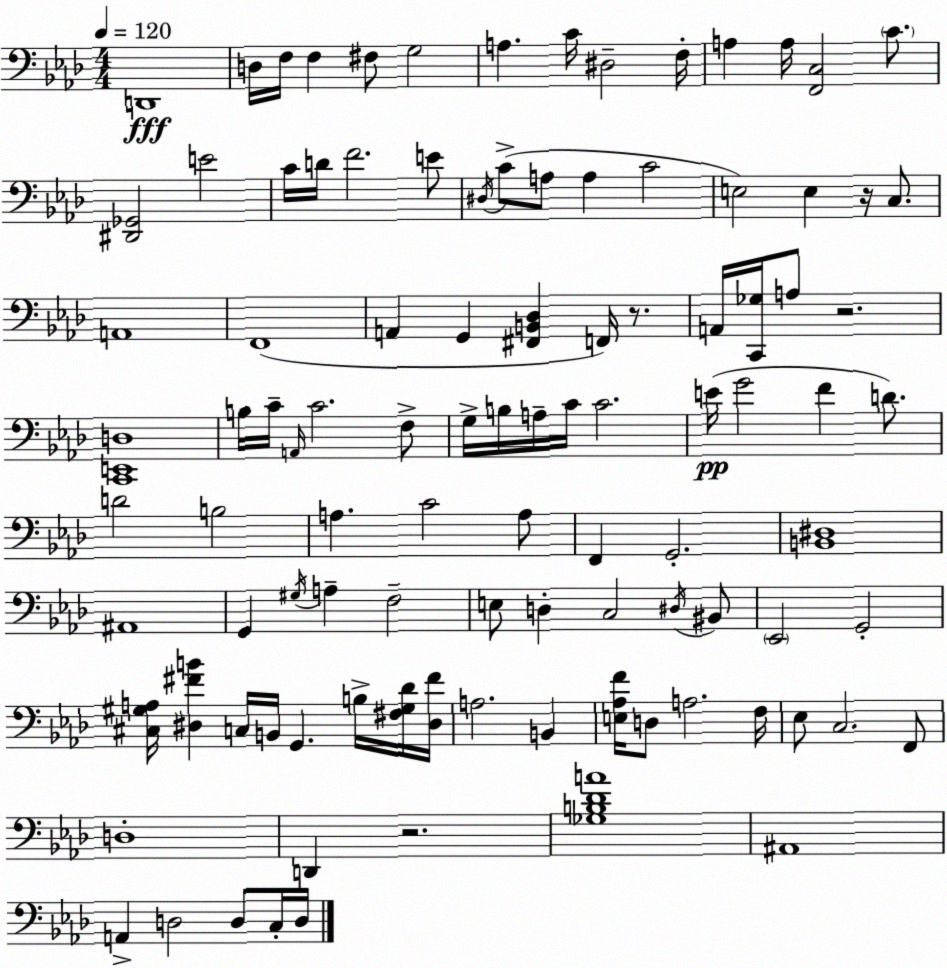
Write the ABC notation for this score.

X:1
T:
M:4/4
L:1/8
Q:1/4=120
K:Ab clef=bass
!fff!=D,,8 | =D,/2 F,/2 F,2 ^F, G,4 | =A,3 C/2 !tenuto!^D,4 .F,/2 | =A,2 =A,/2 [F,,C,]4 C3/2 |
[^D,,_G,,]4 =E4 | C/2 =D/2 F6 =E | {/^D,/2} (!accent!C =A, =A,2 C4 | =E,4) =E,2 z/2 C,3/2 |
=A,,8 | (F,,8 | =A,,2 G,,2 [^F,,=B,,D,]2 =F,,/2) z3/2 | =A,,/2 [C,,_G,]/2 =A, z6 |
[C,,=E,,=D,]8 | =B,/2 !tenuto!C/2 {=A,,/2} C6 !accent!F, | !accent!G,/2 =B,/2 !tenuto!=A,/2 C/2 C6 | (!pp!=E/2 G4 F2 =D3/2) |
=D4 =B,4 | =A,3 C4 =A, | F,,2 .G,,6 | [=B,,^D,]8 |
^A,,8 | G,,2 {/^G,/2} !tenuto!=A,2 !tenuto!F,4 | =E, .=D,2 C,4 {/^D,/2} ^B,, | E,,4 .G,,4 |
[^C,^G,=A,]/2 [^D,^F=B]2 =C,/2 =B,,/2 =G,,3 !accent!=B,/2 [^F,^G,_D]/2 [^D,^F]/2 | =A,6 =B,,2 | [=E,A,F]/2 =D, =A,6 F,/2 | E, C,6 F,, |
.=D,8 | =D,,2 z6 | [_G,=B,D=A]8 | ^A,,8 |
!accent!=A,,2 =D,4 =D, .C,/2 =D,/2 |]